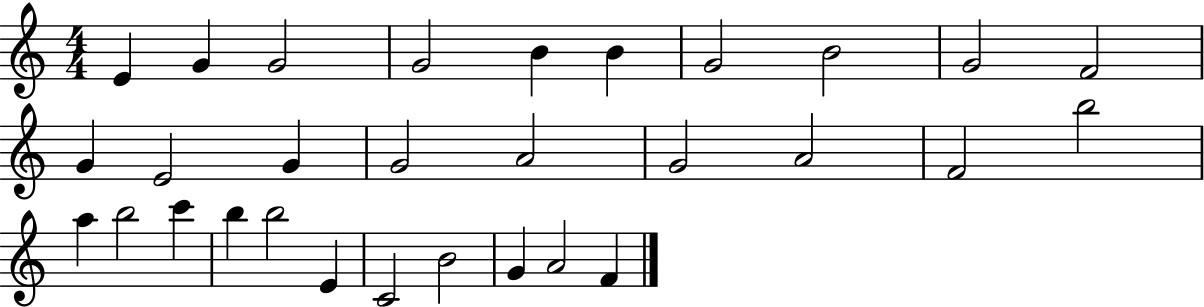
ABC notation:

X:1
T:
M:4/4
L:1/8
K:C
E2 G2 G4 | G4 B2 B2 | G4 B4 | G4 F4 |
G2 E4 G2 | G4 A4 | G4 A4 | F4 b4 |
a2 b4 c'2 | b2 b4 E2 | C4 B4 | G2 A4 F2 |]